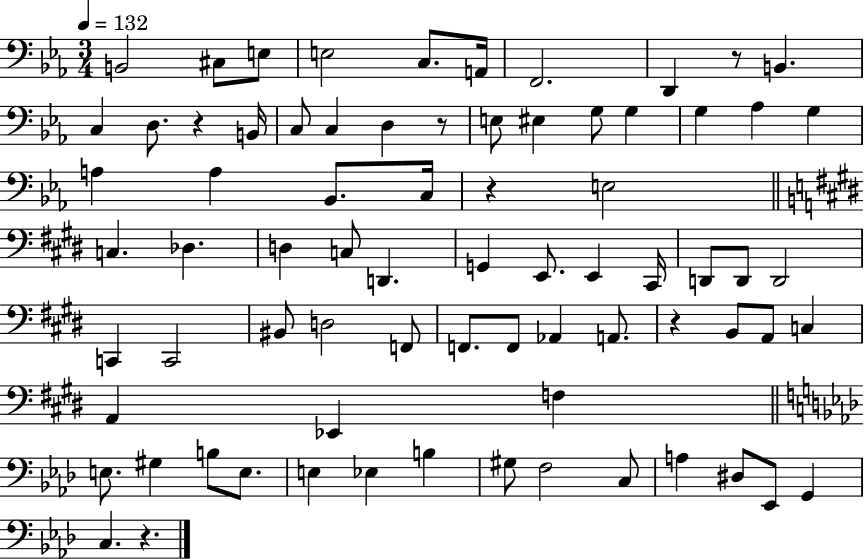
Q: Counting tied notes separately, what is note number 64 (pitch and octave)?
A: C3